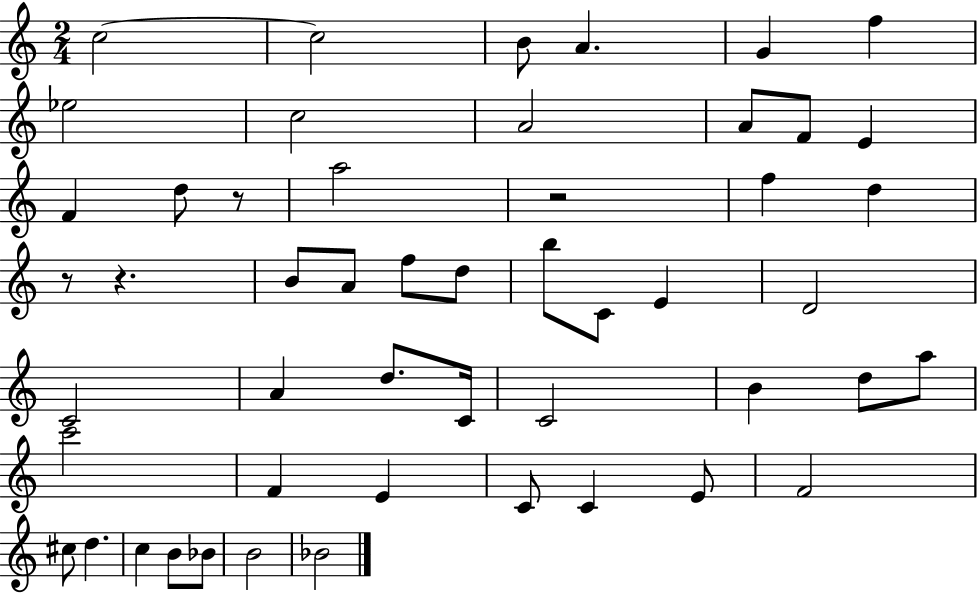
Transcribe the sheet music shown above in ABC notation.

X:1
T:
M:2/4
L:1/8
K:C
c4- | c4 | B A3 | G2 f2 |
_e4 | c4 | A4 | A F E2 |
F2 d z | a4 | z4 | f2 d2 |
z z3 | B A f d | b C E2 | D4 |
C4 | A2 d3/2 C/2 | C4 | B2 d a |
c'4 | F2 E2 | C C2 E | F4 |
^c d3 | c2 B _B | B4 | _B4 |]